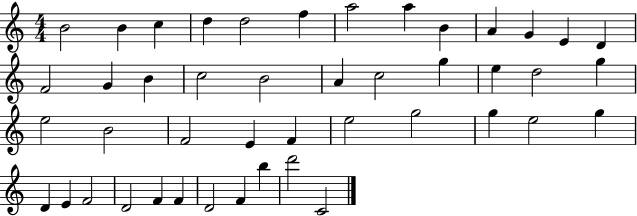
B4/h B4/q C5/q D5/q D5/h F5/q A5/h A5/q B4/q A4/q G4/q E4/q D4/q F4/h G4/q B4/q C5/h B4/h A4/q C5/h G5/q E5/q D5/h G5/q E5/h B4/h F4/h E4/q F4/q E5/h G5/h G5/q E5/h G5/q D4/q E4/q F4/h D4/h F4/q F4/q D4/h F4/q B5/q D6/h C4/h